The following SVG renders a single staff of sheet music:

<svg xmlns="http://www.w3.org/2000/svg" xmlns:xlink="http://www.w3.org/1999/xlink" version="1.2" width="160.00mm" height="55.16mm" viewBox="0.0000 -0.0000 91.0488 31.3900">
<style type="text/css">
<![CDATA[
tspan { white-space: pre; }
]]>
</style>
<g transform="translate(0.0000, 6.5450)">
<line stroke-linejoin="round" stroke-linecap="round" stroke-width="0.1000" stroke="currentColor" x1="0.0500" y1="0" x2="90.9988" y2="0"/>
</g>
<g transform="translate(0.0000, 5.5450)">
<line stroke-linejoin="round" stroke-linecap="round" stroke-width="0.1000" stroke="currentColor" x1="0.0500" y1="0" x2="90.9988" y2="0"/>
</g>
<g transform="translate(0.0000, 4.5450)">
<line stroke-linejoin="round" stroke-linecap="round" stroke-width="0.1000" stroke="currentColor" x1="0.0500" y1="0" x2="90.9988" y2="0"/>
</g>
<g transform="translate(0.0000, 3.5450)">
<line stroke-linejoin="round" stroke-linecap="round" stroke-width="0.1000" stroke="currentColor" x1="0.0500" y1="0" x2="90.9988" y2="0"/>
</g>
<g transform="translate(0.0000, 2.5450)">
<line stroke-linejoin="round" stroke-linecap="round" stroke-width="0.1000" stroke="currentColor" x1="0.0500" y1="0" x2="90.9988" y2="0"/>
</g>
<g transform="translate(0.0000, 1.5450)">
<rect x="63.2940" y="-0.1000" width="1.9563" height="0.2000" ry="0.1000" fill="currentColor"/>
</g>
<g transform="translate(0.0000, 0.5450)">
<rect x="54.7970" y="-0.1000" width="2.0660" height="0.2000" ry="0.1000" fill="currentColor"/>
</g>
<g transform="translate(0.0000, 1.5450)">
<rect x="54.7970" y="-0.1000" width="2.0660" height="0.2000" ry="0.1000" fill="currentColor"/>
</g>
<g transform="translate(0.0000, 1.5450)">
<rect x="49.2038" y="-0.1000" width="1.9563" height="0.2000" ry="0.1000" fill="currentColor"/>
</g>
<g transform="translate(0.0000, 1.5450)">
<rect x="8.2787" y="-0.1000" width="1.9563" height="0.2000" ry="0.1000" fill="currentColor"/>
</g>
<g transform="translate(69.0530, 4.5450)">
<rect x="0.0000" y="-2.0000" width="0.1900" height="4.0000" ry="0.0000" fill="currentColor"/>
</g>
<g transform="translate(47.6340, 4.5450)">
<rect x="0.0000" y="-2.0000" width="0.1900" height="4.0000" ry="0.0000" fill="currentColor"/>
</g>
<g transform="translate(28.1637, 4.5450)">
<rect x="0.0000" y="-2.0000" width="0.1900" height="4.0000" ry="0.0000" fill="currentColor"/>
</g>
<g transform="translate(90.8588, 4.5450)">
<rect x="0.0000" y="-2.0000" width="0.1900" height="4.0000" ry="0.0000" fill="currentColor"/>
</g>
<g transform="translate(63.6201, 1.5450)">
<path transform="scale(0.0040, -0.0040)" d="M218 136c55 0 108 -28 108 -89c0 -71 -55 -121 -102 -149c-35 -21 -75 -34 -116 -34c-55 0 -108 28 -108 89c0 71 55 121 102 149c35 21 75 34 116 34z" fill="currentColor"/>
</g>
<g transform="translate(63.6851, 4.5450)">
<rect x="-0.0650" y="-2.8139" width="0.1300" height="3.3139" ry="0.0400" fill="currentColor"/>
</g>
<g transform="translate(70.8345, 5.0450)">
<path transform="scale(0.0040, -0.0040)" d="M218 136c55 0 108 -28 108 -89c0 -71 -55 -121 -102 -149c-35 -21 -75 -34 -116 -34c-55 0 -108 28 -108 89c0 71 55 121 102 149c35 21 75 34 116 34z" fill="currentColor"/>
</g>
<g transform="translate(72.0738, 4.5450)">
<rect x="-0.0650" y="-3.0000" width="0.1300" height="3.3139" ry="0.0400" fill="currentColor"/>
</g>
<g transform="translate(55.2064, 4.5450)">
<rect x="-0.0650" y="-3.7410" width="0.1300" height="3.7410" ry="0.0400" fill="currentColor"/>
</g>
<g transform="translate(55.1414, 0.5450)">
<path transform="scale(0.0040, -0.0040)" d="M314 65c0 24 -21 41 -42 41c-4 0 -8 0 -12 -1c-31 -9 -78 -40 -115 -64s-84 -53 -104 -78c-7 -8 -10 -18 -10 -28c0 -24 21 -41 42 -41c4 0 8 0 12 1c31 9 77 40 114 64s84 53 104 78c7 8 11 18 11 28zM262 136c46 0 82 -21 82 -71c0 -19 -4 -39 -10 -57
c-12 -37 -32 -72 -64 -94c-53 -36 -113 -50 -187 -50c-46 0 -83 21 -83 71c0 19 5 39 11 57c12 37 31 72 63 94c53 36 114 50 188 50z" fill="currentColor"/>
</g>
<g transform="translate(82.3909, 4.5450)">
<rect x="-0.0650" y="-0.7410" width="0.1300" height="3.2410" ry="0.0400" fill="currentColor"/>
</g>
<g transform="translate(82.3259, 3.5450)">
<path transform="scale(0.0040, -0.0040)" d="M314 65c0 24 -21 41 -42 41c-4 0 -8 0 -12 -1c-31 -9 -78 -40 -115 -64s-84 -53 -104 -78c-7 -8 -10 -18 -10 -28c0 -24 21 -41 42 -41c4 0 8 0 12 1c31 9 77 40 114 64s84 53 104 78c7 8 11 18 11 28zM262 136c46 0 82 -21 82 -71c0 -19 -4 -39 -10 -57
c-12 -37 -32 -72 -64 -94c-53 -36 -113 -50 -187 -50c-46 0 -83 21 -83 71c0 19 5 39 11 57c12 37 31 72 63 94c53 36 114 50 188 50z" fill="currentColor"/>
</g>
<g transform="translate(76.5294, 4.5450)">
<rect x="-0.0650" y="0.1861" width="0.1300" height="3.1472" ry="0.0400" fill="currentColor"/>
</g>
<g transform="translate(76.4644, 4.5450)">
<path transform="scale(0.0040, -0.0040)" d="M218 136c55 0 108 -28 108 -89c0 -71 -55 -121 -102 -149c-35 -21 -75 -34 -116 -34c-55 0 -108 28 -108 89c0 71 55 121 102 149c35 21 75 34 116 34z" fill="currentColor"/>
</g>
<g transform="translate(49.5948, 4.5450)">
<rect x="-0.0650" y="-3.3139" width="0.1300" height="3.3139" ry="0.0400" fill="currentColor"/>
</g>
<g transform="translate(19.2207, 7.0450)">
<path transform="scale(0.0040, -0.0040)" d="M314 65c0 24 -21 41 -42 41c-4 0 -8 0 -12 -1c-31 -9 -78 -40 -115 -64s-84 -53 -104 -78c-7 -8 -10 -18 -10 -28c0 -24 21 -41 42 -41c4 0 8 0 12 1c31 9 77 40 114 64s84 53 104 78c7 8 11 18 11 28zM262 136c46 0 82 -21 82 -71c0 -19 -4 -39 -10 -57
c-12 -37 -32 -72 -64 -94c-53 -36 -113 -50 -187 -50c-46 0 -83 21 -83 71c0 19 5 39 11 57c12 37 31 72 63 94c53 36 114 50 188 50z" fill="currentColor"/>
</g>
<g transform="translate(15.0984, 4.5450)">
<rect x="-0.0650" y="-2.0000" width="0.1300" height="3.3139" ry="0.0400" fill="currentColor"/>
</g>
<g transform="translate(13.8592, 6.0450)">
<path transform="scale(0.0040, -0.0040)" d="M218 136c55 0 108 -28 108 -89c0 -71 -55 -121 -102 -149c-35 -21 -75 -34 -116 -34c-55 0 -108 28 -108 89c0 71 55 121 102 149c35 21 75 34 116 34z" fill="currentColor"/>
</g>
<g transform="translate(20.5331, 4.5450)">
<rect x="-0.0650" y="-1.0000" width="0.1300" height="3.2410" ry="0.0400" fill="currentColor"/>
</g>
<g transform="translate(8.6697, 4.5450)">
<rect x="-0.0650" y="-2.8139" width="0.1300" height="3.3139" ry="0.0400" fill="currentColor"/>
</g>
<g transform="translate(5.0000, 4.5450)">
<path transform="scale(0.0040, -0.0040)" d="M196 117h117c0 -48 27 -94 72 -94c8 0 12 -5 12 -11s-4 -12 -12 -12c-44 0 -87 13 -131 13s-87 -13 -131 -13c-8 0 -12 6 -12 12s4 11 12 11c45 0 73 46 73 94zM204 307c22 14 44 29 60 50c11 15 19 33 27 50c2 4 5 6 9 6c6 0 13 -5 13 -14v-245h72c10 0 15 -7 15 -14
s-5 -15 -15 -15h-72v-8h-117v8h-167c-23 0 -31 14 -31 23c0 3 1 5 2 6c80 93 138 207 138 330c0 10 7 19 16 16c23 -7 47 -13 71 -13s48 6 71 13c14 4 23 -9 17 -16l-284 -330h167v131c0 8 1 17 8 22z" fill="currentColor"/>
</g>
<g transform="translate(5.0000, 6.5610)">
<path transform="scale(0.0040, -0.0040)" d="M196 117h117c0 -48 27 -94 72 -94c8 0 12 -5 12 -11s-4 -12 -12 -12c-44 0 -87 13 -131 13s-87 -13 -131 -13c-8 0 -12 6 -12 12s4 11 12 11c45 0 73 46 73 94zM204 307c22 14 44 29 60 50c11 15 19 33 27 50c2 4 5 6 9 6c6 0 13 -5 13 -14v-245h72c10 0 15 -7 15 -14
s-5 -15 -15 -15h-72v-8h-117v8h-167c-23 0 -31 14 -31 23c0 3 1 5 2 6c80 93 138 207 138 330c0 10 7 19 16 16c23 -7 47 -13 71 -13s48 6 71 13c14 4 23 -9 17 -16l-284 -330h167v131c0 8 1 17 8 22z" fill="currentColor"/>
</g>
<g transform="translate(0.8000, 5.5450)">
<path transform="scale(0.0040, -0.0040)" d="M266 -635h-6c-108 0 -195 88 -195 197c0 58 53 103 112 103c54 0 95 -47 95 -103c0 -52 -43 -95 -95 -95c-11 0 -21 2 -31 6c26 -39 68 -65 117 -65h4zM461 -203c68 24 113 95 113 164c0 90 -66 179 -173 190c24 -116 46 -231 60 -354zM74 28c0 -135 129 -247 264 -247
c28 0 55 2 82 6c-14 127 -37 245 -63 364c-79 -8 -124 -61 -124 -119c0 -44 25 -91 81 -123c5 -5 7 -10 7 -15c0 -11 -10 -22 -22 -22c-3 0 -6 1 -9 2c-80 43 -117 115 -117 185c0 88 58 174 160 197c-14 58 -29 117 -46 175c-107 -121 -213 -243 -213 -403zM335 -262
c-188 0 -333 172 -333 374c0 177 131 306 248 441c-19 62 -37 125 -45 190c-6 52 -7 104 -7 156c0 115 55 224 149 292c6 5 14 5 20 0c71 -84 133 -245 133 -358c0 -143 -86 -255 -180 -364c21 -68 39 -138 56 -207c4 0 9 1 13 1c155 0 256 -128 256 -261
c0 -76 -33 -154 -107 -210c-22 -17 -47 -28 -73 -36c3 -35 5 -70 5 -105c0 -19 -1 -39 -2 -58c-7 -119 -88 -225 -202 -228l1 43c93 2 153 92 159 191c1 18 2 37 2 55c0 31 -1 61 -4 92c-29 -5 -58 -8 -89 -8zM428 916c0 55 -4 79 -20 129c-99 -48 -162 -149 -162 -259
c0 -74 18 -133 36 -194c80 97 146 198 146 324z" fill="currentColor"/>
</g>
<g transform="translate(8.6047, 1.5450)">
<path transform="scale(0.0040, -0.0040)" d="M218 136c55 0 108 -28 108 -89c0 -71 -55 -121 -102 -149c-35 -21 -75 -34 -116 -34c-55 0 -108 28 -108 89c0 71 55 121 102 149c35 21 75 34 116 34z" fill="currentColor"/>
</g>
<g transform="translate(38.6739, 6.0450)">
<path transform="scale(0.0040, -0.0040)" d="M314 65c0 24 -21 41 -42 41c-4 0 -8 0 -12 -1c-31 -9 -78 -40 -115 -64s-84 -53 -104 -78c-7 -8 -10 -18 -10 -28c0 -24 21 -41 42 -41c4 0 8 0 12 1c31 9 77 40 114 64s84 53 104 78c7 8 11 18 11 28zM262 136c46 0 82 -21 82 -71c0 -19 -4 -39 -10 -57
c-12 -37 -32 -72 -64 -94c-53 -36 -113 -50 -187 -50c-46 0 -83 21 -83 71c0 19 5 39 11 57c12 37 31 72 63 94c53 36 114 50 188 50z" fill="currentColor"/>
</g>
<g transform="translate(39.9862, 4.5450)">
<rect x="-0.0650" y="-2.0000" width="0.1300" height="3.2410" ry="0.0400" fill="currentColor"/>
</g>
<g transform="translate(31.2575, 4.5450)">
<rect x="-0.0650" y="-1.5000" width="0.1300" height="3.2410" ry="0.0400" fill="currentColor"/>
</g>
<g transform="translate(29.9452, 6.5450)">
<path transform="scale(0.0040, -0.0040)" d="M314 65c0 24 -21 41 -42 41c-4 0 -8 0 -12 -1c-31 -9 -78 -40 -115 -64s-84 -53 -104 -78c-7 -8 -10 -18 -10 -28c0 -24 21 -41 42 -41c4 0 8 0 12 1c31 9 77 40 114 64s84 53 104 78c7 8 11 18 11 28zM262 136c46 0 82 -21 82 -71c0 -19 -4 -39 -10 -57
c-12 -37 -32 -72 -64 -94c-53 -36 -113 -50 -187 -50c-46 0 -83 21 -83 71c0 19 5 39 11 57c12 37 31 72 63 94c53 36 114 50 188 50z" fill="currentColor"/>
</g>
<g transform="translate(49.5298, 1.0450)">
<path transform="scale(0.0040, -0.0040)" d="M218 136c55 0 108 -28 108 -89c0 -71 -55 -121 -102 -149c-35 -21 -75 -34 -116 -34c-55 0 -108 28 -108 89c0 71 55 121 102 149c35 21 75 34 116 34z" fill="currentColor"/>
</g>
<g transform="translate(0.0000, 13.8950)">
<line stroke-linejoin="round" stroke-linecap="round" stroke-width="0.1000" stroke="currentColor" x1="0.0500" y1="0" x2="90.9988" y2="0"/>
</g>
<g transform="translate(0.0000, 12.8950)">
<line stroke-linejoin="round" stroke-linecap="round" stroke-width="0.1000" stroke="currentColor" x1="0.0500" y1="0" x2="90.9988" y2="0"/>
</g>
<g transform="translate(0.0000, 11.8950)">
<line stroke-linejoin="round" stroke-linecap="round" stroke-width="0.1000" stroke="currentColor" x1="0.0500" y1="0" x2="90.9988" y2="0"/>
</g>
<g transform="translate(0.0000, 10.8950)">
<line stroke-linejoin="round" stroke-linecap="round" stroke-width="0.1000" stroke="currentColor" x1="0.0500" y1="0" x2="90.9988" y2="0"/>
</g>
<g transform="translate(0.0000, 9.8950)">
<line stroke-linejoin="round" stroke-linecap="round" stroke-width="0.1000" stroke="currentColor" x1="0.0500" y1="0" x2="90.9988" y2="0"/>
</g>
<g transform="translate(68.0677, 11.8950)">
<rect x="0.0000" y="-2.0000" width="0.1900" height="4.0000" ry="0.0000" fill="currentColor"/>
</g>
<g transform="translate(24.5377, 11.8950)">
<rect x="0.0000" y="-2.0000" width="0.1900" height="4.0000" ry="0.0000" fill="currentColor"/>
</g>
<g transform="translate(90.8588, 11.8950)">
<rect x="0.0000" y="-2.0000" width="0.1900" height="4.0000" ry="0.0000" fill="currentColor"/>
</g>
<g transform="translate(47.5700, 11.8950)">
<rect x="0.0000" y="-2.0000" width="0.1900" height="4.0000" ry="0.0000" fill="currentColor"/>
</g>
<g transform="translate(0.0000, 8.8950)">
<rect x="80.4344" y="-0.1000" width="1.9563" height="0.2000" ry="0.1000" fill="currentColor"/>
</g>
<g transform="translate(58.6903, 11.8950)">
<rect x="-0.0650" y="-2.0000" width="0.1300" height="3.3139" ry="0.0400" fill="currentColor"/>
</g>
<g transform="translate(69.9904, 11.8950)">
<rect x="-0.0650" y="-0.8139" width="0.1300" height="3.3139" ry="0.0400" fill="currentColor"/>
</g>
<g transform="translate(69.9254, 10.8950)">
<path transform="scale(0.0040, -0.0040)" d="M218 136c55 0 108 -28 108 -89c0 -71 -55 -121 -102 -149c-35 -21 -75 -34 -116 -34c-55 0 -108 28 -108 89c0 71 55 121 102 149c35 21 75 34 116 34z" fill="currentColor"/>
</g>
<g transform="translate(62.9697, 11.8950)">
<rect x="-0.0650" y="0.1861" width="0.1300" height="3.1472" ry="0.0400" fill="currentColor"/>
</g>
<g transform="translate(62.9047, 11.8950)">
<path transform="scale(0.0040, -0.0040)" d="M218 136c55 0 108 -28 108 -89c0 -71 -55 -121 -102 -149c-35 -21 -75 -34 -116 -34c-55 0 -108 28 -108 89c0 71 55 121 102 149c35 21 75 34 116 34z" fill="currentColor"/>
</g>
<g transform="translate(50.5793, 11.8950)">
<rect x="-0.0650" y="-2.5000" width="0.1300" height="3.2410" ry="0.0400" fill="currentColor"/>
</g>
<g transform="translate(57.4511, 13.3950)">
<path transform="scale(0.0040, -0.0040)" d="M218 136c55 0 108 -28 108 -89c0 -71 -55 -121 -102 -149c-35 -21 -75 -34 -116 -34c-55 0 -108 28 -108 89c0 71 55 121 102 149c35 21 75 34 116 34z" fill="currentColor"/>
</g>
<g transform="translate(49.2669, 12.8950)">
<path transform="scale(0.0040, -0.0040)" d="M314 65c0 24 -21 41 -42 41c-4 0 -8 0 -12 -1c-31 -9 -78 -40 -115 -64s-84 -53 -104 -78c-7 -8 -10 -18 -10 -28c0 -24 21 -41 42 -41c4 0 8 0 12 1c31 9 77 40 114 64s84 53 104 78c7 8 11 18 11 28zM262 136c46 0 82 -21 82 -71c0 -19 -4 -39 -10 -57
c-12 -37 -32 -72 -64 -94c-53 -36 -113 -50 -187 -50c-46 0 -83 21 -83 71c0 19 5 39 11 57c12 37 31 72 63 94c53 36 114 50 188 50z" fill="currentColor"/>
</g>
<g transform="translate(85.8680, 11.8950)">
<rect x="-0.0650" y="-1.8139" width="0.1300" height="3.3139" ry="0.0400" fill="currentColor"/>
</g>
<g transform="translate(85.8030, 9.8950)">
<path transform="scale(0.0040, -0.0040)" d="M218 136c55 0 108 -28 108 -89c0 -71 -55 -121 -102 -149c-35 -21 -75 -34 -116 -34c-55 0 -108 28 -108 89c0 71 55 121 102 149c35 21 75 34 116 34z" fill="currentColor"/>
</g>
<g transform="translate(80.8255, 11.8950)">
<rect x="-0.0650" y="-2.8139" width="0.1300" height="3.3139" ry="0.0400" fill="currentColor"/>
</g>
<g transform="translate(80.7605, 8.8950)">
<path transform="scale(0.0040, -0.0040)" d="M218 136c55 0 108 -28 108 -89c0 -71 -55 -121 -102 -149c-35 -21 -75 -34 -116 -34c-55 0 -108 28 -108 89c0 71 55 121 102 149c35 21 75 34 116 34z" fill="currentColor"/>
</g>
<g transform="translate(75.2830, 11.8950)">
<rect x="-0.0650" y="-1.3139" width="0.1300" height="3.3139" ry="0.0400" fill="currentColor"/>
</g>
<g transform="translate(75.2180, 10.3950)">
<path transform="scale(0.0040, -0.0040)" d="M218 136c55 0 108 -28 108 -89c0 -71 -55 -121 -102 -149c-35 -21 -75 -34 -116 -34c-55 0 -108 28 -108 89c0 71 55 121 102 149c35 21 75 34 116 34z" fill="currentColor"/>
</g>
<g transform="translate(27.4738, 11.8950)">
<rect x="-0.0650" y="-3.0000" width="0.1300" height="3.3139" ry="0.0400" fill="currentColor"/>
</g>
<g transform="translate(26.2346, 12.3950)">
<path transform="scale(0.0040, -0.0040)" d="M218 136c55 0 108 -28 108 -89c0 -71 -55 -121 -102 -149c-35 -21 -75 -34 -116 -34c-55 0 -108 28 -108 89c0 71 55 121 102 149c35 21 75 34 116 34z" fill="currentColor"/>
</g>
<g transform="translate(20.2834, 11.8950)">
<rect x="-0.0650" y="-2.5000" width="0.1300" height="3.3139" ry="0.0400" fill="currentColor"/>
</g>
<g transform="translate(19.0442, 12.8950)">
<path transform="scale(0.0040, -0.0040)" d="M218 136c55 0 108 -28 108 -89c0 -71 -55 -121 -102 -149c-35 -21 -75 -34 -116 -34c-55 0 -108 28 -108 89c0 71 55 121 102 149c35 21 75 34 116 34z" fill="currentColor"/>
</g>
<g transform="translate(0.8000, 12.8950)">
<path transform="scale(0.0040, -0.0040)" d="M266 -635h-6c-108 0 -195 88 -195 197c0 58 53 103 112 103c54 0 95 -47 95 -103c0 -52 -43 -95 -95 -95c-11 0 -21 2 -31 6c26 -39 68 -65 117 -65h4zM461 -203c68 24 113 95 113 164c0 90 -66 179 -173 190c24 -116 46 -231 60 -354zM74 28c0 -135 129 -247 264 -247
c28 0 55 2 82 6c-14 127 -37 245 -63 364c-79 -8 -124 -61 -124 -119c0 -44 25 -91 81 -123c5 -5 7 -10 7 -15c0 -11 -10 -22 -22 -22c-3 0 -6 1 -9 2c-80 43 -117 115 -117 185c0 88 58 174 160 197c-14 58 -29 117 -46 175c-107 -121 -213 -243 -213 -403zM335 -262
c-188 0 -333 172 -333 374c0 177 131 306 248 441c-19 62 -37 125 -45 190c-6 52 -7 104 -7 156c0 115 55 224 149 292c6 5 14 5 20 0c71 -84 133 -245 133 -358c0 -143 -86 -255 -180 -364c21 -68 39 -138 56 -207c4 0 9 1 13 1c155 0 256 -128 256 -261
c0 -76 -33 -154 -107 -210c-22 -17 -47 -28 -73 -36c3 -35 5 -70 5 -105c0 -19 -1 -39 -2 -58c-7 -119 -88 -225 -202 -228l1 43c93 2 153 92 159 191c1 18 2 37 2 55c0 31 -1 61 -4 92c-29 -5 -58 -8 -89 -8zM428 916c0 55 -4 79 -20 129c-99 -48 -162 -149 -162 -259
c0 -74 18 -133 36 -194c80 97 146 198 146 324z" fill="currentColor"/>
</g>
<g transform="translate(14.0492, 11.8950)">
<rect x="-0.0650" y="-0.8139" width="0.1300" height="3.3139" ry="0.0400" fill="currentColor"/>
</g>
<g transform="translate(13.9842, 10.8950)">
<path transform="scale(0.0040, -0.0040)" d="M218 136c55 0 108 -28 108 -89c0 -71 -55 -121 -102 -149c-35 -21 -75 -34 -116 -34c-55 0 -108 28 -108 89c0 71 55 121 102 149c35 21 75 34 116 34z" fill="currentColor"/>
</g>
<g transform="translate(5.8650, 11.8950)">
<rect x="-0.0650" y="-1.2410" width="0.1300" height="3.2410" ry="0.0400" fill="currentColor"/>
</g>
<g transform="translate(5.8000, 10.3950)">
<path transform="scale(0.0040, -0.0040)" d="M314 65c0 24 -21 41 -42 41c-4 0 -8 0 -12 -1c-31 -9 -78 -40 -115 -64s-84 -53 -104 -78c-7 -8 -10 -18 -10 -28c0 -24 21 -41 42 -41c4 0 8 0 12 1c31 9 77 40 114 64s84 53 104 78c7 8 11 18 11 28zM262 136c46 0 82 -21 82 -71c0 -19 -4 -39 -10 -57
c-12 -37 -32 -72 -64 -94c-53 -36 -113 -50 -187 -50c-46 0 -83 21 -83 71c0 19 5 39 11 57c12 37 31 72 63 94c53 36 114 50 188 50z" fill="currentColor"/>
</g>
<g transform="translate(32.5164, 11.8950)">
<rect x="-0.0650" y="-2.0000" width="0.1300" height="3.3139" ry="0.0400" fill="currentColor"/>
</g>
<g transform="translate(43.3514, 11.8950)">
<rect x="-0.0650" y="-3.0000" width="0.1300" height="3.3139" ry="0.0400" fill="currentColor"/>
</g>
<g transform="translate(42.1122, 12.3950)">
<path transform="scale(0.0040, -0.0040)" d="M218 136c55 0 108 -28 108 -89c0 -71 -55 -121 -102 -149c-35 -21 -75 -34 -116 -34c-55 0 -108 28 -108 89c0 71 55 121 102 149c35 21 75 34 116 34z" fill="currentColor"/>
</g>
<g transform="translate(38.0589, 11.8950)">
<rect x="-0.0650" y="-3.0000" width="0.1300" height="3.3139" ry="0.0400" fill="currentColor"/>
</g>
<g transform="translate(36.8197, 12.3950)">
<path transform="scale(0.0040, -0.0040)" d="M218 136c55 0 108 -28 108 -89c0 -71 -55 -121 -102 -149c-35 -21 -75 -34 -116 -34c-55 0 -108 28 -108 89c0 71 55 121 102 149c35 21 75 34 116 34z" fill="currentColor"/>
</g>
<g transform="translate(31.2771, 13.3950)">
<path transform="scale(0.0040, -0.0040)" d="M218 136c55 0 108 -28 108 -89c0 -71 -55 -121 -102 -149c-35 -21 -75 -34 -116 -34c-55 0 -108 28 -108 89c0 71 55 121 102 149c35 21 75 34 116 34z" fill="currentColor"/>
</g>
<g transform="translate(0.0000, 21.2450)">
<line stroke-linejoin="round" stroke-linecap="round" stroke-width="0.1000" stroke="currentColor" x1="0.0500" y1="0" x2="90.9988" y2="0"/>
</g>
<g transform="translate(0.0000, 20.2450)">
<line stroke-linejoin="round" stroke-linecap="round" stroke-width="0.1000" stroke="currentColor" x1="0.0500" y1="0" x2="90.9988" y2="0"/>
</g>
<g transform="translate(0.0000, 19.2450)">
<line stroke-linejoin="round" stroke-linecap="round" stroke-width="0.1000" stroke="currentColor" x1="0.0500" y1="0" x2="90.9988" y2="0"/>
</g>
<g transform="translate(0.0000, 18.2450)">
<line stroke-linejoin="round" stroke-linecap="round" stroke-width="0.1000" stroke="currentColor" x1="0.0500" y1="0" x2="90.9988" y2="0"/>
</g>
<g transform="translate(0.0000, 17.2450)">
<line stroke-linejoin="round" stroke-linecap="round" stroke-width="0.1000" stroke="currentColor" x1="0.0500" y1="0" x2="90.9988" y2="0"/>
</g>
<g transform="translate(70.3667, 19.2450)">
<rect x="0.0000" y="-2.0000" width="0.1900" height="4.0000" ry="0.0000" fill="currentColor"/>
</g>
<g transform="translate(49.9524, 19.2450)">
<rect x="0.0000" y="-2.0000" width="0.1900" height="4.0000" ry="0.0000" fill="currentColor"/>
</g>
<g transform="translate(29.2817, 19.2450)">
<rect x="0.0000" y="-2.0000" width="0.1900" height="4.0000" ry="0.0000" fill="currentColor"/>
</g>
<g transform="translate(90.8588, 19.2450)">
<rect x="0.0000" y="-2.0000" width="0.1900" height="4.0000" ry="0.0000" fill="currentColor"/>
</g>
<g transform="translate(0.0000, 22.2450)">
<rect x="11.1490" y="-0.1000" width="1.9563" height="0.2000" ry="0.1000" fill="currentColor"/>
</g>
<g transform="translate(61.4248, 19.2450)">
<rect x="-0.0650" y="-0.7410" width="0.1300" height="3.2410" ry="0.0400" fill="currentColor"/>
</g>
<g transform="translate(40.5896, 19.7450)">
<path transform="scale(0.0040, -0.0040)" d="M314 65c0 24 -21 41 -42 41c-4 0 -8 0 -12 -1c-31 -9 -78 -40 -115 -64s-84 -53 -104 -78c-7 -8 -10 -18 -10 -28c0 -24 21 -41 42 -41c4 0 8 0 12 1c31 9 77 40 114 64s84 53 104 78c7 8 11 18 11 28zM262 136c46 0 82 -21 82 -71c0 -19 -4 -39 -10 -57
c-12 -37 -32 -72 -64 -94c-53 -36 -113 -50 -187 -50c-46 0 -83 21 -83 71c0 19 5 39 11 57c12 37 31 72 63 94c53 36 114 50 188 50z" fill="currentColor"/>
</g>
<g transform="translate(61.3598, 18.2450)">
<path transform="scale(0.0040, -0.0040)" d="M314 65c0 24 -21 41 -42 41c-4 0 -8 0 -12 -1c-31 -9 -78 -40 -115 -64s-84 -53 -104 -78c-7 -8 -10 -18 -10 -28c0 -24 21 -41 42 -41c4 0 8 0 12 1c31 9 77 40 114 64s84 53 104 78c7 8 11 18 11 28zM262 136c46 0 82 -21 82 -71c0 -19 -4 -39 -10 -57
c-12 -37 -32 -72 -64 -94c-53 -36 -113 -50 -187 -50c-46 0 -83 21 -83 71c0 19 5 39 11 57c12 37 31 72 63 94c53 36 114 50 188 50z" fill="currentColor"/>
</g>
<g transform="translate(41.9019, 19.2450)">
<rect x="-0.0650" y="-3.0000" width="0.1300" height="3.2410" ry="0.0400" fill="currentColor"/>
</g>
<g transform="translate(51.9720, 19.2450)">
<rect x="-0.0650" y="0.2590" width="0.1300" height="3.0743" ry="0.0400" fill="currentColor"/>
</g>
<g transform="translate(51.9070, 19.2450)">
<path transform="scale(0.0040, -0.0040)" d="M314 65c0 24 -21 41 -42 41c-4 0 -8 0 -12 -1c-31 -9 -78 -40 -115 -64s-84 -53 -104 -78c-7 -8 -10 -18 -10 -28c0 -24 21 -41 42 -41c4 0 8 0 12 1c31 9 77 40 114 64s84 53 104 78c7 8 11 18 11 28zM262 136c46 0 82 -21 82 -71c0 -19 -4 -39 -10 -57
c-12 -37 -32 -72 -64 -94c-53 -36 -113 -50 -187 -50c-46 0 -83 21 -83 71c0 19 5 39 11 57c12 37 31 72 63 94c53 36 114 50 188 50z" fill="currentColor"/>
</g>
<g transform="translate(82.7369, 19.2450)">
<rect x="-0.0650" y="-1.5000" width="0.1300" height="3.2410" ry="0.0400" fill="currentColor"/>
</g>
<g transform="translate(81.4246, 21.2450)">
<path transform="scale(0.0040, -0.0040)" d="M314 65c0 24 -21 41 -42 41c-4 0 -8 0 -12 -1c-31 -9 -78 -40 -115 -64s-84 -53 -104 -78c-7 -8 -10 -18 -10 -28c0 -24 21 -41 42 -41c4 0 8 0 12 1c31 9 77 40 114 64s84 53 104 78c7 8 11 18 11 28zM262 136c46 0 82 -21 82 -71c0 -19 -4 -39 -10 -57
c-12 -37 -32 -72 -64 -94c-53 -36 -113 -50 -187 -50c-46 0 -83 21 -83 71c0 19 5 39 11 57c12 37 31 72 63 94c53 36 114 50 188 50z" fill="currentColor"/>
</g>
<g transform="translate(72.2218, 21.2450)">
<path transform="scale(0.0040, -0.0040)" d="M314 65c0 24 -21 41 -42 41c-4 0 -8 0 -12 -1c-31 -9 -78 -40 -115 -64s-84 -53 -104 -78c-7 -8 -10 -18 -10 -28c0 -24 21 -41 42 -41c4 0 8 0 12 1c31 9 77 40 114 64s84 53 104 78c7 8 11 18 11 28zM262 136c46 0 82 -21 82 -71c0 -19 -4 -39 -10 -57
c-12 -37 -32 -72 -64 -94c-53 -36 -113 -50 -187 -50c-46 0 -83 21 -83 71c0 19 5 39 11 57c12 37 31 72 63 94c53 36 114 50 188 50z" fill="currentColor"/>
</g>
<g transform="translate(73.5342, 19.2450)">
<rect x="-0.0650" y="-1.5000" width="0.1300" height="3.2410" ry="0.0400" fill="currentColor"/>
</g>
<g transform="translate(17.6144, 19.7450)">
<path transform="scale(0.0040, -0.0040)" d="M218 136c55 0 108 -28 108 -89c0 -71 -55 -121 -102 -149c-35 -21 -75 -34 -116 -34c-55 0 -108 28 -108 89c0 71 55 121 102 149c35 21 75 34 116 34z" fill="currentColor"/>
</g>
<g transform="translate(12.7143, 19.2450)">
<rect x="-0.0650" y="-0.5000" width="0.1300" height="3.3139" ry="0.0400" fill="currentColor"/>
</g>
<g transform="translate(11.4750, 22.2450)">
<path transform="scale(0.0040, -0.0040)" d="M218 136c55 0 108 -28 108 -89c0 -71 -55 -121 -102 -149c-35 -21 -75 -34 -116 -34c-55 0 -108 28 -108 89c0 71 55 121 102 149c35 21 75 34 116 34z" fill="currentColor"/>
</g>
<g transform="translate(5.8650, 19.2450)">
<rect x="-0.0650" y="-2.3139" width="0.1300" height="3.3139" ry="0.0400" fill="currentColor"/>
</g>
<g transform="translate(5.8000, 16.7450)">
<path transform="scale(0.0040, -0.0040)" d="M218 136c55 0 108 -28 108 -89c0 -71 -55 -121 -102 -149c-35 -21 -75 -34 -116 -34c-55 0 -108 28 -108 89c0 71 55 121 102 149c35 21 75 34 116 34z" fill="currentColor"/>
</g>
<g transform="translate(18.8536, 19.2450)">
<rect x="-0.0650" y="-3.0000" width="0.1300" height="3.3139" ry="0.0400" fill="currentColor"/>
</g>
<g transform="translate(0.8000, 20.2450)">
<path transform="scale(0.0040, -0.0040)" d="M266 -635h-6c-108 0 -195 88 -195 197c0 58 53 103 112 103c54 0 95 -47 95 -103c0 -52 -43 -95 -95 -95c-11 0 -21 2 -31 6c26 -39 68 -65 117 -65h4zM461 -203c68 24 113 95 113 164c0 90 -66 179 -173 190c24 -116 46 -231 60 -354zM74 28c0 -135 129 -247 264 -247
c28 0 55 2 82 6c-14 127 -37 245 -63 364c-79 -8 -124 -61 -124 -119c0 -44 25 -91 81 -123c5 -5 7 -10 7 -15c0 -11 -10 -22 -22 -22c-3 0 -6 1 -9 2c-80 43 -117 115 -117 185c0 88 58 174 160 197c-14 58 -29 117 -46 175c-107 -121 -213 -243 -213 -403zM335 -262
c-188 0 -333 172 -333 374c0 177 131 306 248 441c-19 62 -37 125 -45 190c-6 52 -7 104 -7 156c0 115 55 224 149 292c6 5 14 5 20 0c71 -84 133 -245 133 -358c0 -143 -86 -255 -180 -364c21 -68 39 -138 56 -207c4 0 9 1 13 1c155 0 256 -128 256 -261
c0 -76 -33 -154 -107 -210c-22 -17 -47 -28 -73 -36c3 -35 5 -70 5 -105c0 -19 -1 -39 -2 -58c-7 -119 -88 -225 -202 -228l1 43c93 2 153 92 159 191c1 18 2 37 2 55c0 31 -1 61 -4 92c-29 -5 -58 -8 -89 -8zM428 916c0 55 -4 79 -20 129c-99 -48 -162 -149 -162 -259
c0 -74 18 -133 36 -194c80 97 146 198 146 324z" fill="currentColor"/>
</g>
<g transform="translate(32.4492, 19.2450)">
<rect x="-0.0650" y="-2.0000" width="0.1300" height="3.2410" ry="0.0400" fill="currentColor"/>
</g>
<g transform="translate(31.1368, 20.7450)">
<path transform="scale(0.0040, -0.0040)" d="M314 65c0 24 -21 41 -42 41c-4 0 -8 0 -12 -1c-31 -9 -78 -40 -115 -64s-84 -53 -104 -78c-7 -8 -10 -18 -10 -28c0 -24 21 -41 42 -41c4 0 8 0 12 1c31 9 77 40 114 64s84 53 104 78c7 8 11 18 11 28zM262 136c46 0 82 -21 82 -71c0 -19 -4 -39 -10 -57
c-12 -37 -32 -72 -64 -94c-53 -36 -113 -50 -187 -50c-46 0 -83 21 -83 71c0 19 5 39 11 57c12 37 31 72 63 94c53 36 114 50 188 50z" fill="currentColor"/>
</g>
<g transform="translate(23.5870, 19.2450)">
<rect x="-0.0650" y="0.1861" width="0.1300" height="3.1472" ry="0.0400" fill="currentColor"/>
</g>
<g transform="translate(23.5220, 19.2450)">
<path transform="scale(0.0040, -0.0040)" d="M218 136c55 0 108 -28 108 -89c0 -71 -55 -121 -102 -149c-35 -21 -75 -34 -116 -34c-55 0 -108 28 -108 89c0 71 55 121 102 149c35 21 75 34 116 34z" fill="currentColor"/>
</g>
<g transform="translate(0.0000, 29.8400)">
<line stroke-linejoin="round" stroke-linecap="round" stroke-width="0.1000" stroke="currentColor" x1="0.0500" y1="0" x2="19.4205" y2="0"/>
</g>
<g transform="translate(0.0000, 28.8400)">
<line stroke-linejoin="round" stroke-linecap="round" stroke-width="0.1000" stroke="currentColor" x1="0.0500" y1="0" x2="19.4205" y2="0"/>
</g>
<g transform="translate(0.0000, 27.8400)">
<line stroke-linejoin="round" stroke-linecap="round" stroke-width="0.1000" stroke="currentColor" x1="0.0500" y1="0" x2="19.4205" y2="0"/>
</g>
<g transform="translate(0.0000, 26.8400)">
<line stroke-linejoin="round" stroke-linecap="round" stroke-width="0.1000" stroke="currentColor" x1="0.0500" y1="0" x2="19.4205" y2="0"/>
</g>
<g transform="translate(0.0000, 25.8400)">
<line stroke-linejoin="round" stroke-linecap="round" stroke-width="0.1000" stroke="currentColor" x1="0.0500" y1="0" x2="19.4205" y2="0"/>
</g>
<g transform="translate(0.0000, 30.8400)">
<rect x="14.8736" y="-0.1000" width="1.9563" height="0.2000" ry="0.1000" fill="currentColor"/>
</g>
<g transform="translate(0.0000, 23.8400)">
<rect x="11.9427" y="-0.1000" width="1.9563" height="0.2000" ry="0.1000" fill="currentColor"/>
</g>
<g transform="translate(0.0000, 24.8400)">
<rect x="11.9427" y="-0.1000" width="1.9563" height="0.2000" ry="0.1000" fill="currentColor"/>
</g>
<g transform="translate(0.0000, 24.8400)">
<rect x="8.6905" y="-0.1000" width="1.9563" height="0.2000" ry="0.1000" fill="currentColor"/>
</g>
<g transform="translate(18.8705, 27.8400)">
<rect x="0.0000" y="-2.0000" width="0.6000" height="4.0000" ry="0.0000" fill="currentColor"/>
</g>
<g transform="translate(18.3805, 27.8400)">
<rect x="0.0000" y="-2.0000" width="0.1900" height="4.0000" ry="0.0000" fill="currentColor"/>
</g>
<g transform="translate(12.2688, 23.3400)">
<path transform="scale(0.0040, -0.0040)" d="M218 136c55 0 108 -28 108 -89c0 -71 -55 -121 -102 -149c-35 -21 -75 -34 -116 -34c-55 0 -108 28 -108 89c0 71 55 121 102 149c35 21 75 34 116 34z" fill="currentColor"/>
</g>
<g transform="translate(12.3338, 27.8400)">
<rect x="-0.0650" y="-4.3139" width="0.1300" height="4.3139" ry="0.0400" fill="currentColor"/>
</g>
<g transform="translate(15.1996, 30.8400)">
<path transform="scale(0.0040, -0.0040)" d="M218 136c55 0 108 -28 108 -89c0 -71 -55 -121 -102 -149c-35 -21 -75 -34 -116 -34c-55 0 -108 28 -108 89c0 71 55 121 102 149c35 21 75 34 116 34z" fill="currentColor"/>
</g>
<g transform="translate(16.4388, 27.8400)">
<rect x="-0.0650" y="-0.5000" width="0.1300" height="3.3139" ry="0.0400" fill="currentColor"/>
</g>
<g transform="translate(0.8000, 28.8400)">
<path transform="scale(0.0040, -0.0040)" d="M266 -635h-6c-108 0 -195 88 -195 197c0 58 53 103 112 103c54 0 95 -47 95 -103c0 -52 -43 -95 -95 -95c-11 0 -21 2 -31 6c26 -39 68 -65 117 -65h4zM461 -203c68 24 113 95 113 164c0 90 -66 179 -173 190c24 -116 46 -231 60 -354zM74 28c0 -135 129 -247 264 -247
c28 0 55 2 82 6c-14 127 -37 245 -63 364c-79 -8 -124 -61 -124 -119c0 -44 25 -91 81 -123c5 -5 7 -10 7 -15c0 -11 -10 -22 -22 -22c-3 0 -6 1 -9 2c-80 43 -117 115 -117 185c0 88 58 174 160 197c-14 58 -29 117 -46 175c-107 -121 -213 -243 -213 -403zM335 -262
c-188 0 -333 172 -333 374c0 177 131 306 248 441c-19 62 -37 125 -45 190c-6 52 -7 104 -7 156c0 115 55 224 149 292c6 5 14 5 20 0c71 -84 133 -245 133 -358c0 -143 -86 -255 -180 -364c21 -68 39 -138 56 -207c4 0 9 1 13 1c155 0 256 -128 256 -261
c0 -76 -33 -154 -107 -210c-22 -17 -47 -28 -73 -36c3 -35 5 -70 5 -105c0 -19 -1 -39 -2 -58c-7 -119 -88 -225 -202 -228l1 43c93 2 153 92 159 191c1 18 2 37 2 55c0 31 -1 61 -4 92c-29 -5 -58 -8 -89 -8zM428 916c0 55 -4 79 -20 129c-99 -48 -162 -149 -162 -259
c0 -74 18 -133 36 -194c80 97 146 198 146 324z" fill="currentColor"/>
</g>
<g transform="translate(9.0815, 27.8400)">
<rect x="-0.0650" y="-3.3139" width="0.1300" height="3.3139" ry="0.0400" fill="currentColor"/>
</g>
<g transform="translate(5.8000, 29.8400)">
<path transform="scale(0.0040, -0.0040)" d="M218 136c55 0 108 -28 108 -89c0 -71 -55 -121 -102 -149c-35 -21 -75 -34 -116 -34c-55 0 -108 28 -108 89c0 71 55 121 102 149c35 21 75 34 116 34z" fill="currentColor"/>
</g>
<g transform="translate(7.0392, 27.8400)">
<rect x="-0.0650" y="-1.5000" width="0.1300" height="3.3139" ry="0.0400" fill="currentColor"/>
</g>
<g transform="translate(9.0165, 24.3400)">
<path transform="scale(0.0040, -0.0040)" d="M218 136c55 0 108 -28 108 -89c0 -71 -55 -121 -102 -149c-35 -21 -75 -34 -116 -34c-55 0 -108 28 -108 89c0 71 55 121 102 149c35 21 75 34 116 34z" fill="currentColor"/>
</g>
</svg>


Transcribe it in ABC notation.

X:1
T:
M:4/4
L:1/8
K:C
a2 F2 D4 | E4 F4 | b2 c'4 a2 | A2 B2 d4 |
e4 d2 G2 | A2 F2 A2 A2 | G4 F2 B2 | d2 e2 a2 f2 |
g2 C2 A2 B2 | F4 A4 | B4 d4 | E4 E4 |
E2 b2 d'2 C2 |]